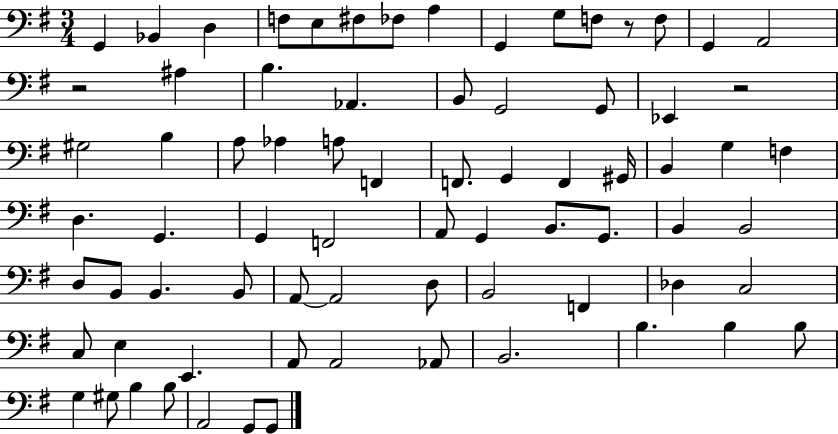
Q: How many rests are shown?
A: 3